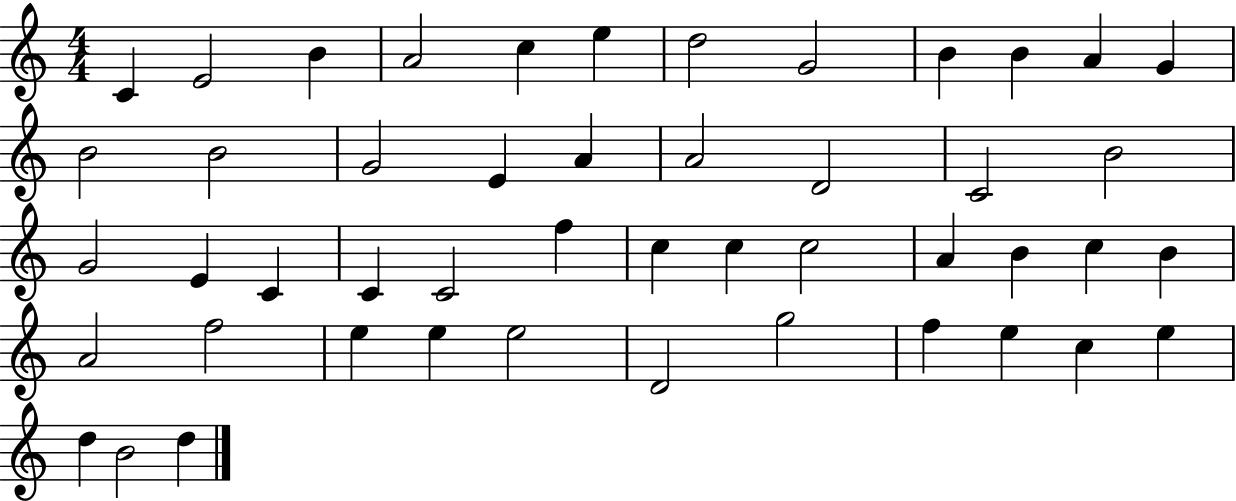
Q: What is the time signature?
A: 4/4